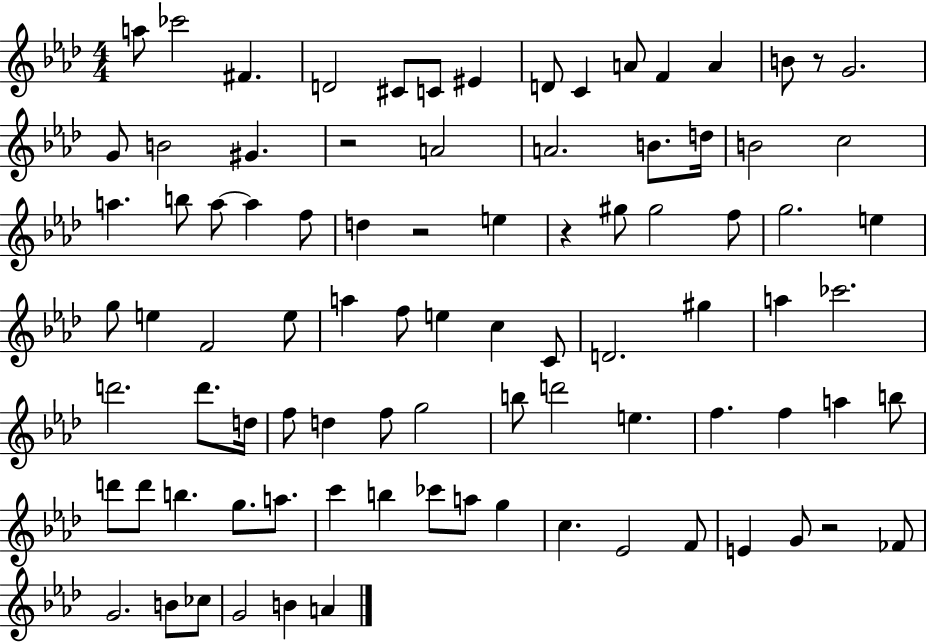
{
  \clef treble
  \numericTimeSignature
  \time 4/4
  \key aes \major
  a''8 ces'''2 fis'4. | d'2 cis'8 c'8 eis'4 | d'8 c'4 a'8 f'4 a'4 | b'8 r8 g'2. | \break g'8 b'2 gis'4. | r2 a'2 | a'2. b'8. d''16 | b'2 c''2 | \break a''4. b''8 a''8~ a''4 f''8 | d''4 r2 e''4 | r4 gis''8 gis''2 f''8 | g''2. e''4 | \break g''8 e''4 f'2 e''8 | a''4 f''8 e''4 c''4 c'8 | d'2. gis''4 | a''4 ces'''2. | \break d'''2. d'''8. d''16 | f''8 d''4 f''8 g''2 | b''8 d'''2 e''4. | f''4. f''4 a''4 b''8 | \break d'''8 d'''8 b''4. g''8. a''8. | c'''4 b''4 ces'''8 a''8 g''4 | c''4. ees'2 f'8 | e'4 g'8 r2 fes'8 | \break g'2. b'8 ces''8 | g'2 b'4 a'4 | \bar "|."
}